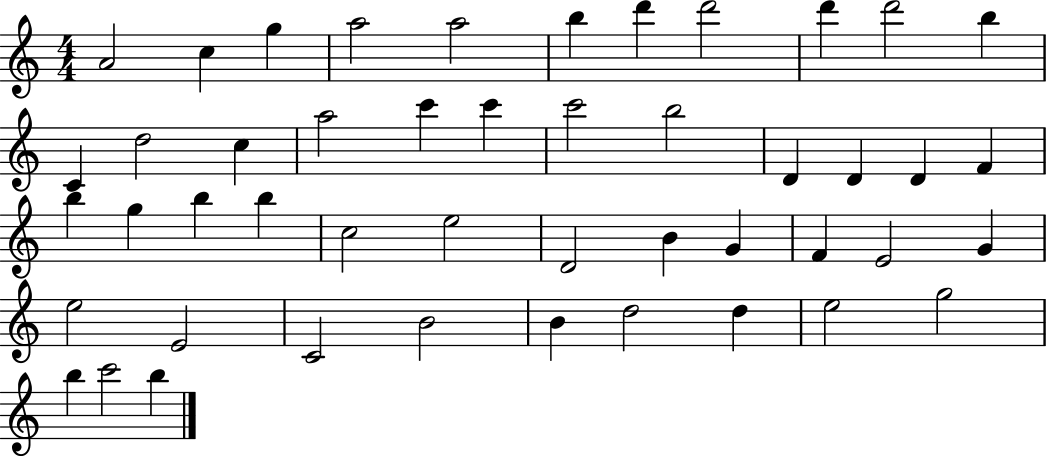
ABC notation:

X:1
T:
M:4/4
L:1/8
K:C
A4 c2 g2 | a4 a4 | b2 d'2 d'4 | d'2 d'4 b2 |
C2 d4 c2 | a4 c'2 c'2 | c'4 b4 | D2 D2 D2 F2 |
b2 g2 b2 b2 | c4 e4 | D4 B2 G2 | F2 E4 G2 |
e4 E4 | C4 B4 | B2 d4 d2 | e4 g4 |
b2 c'4 b2 |]